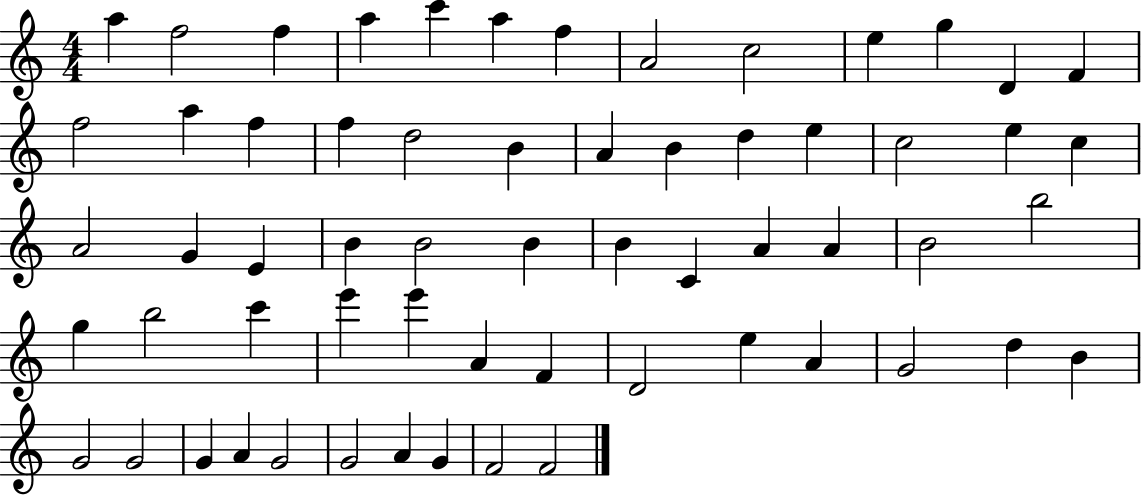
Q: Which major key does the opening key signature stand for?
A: C major